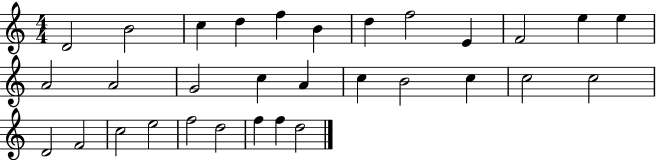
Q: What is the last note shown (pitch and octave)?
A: D5